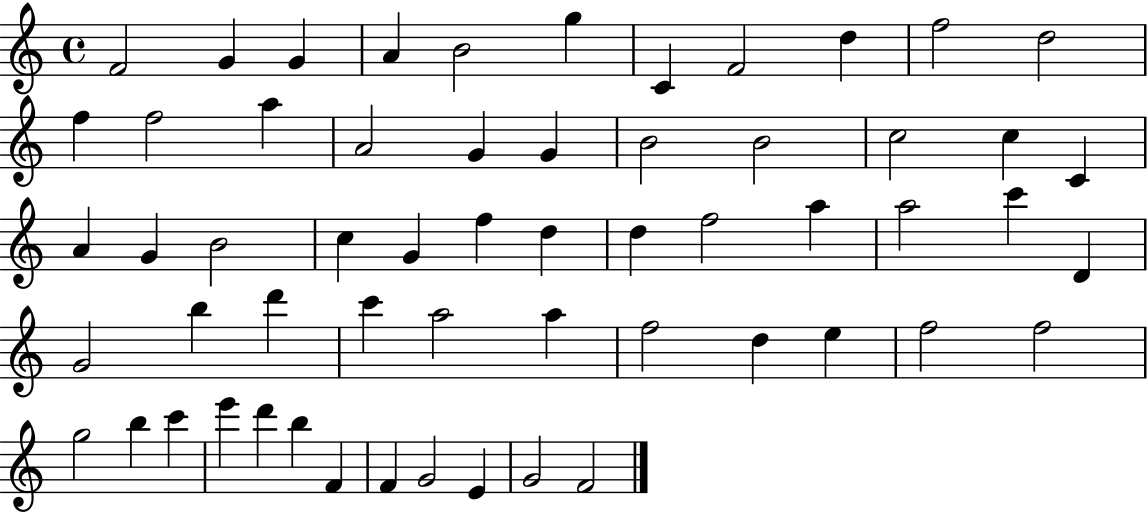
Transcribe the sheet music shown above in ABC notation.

X:1
T:
M:C
L:1/8
K:C
F4 G2 G2 | A2 B4 g2 | C2 F4 d2 | f4 d4 |
f2 f4 a2 | A4 G2 G2 | B4 B4 | c4 c2 C2 |
A2 G2 B4 | c2 G2 f2 d2 | d2 f4 a2 | a4 c'2 D2 |
G4 b2 d'2 | c'2 a4 a2 | f4 d2 e2 | f4 f4 |
g4 b2 c'2 | e'2 d'2 b2 F2 | F2 G4 E2 | G4 F4 |]